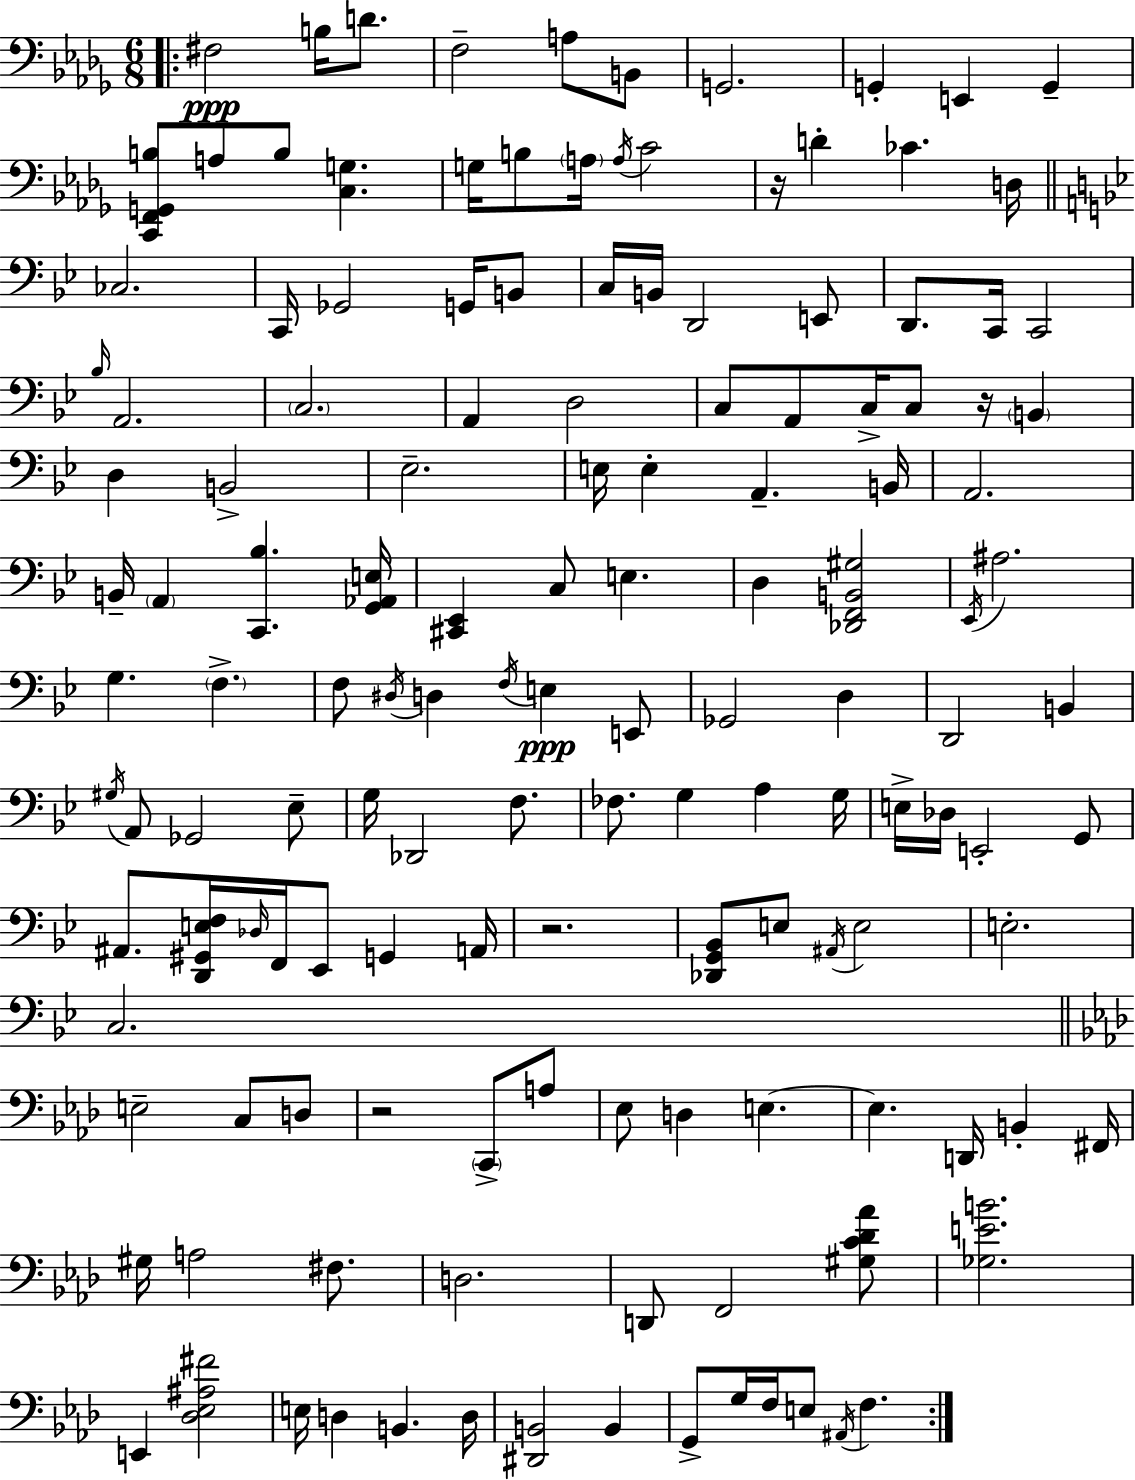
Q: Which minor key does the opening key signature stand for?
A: Bb minor